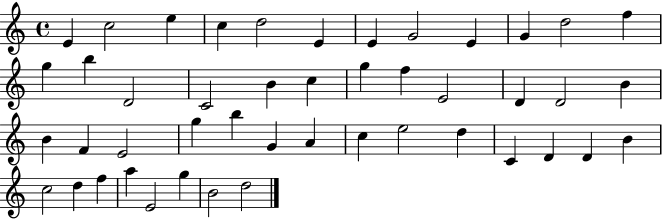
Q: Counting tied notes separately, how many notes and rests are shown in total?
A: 46